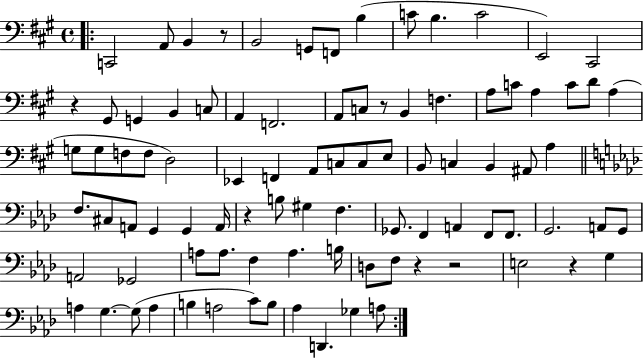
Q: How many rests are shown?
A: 7